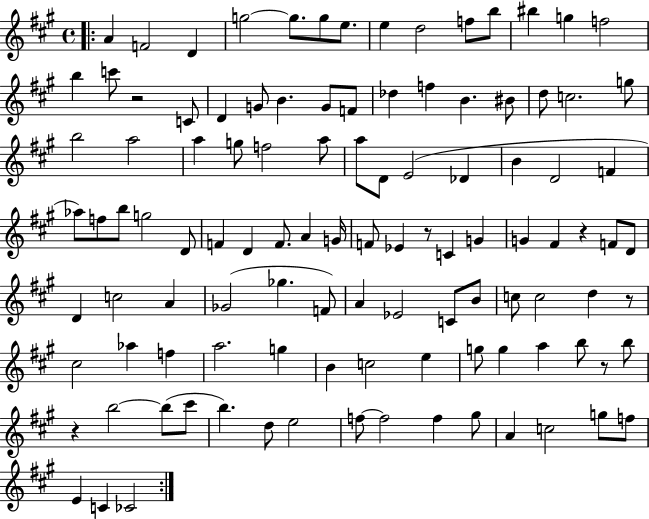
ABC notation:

X:1
T:
M:C
L:1/8
K:A
|: A2 =F4 D2 | =g4- =g3/2 =g e3/2 | e2 d4 =f b | ^b2 =g2 =f4 |
b2 =c' z4 =C | D2 =G B3 =G =F | _d2 =f2 B3 ^B | d =c6 =g |
b4 a4 | a2 =g =f4 a | a D (E4 _D2 | B2 D4 =F2 |
_a) =f b =g4 D | =F2 D2 =F3/2 A2 =G/2 | =F _E2 z =C2 =G2 | =G2 F2 z2 =F D |
D2 =c4 A2 | (_G4 _g3 =F) | A2 _E4 =C B | =c =c4 d2 z |
c4 _a2 =f2 | a6 =g2 | B2 =c4 e2 | =g =g2 a2 b z b |
z2 b4- (b c' | b3) d e4 | =f- =f4 =f2 g | A2 =c4 =g =f |
E2 =C2 _C4 :|